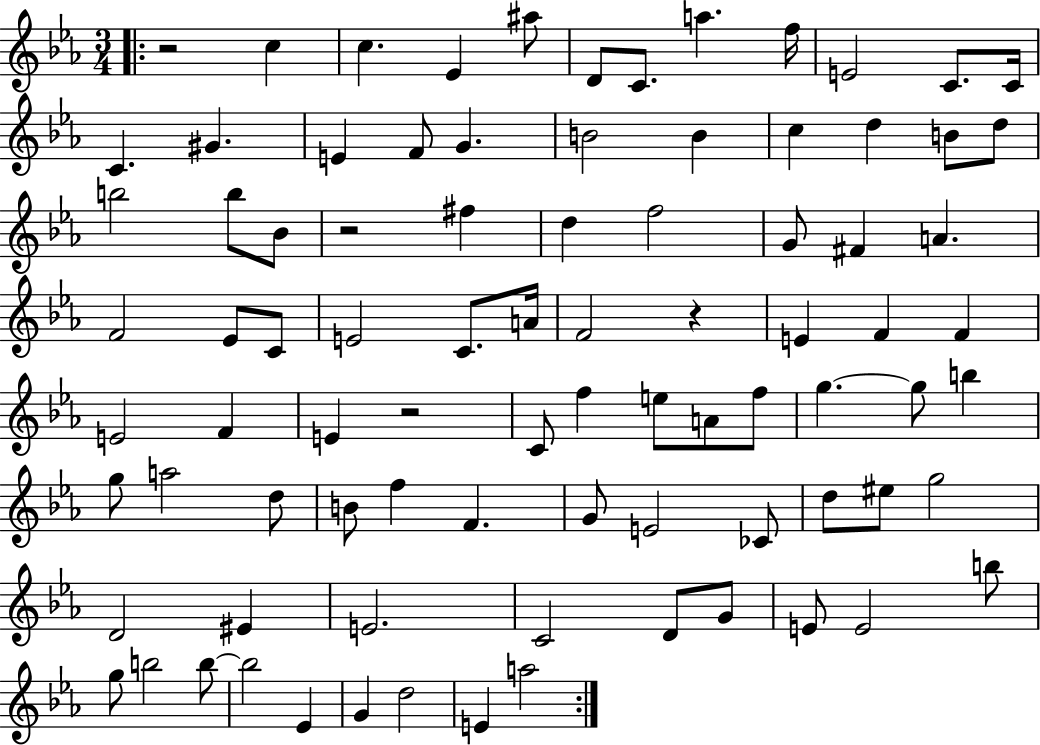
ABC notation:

X:1
T:
M:3/4
L:1/8
K:Eb
|: z4 c2 | c3 E2 ^a | D C3/2 =a3 f/2 | =E4 C3/2 C/2 |
C3 ^G3 | =E2 F G3 | =B4 =B2 | c2 d2 =B d |
=b4 =b _B | z4 ^f2 | d2 f4 | G ^F2 =A3 |
F4 E C | =E4 C3/2 =A/2 | F4 z2 | =E2 F2 F2 |
=E4 F2 | =E2 z4 | C f2 =e =A f | g3- g =b2 |
g =a4 d | =B f2 F3 | G =E4 _C | d ^e g4 |
D4 ^E2 | =E6 | C4 D G | =E =E4 =b |
g =b4 =b- | =b4 E2 | G2 d4 | =E2 =a4 :|